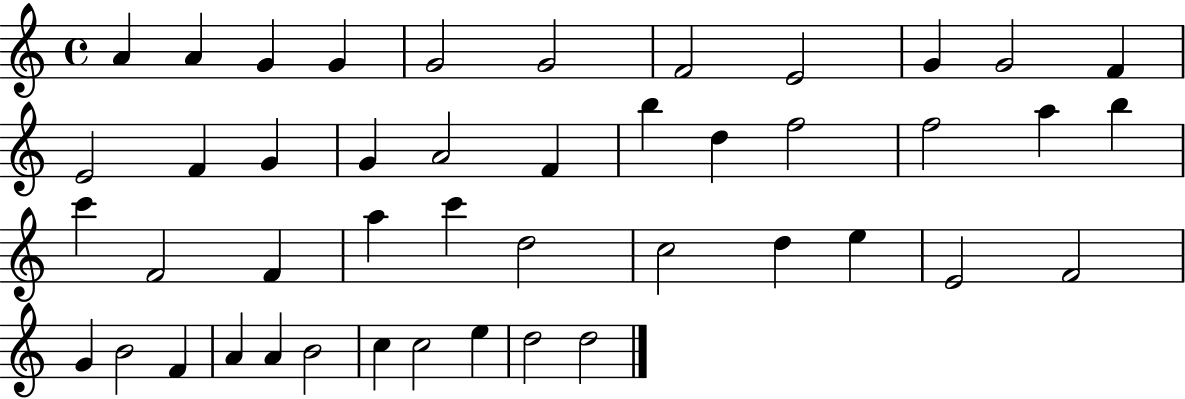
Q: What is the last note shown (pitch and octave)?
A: D5